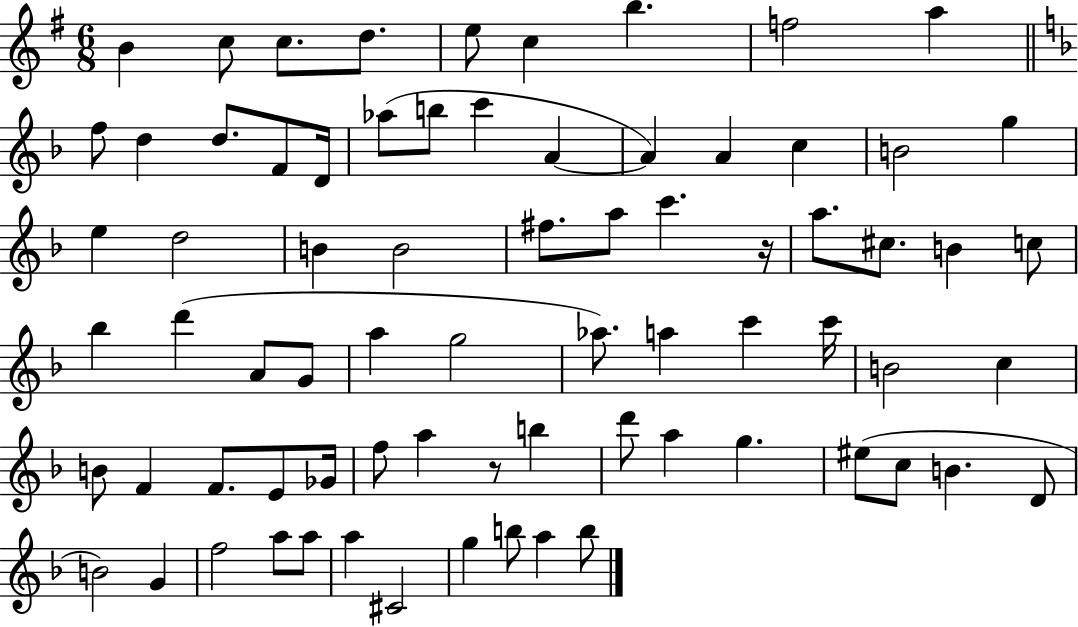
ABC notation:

X:1
T:
M:6/8
L:1/8
K:G
B2 c c3/2 d3/2 | e c2 b3 | =f4 a2 ||
K:Dm
f d2 d3/2 F D/2 | (_a =b c'2 =A2- | A2) A2 c2 | =B4 g2 |
e2 d4 | =B2 =B4 | ^f3/2 a c'3 z/2 | a3/2 ^c3/2 =B2 =c |
b2 (d'2 A G | a2 g4 | _a3/2) =a2 c'2 c'/2 | =B4 c2 |
=B F2 F3/2 E _G/2 | f a2 z =b2 | d' a2 g3 | (^e c =B3 D |
=B4) G2 | f4 a a | a2 ^C4 | g2 =b a2 =b |]